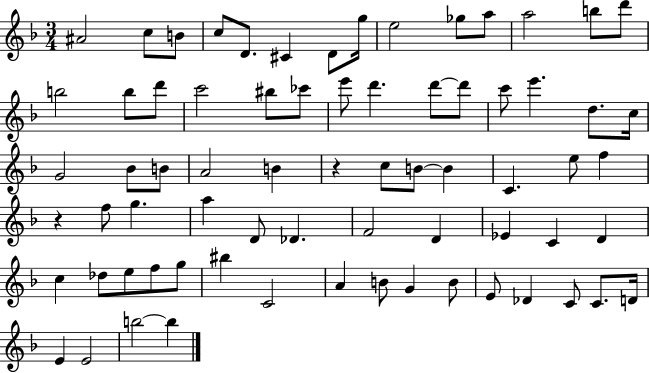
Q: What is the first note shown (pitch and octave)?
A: A#4